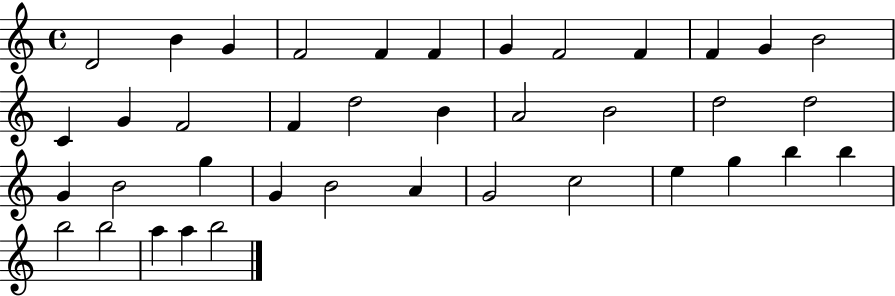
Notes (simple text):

D4/h B4/q G4/q F4/h F4/q F4/q G4/q F4/h F4/q F4/q G4/q B4/h C4/q G4/q F4/h F4/q D5/h B4/q A4/h B4/h D5/h D5/h G4/q B4/h G5/q G4/q B4/h A4/q G4/h C5/h E5/q G5/q B5/q B5/q B5/h B5/h A5/q A5/q B5/h